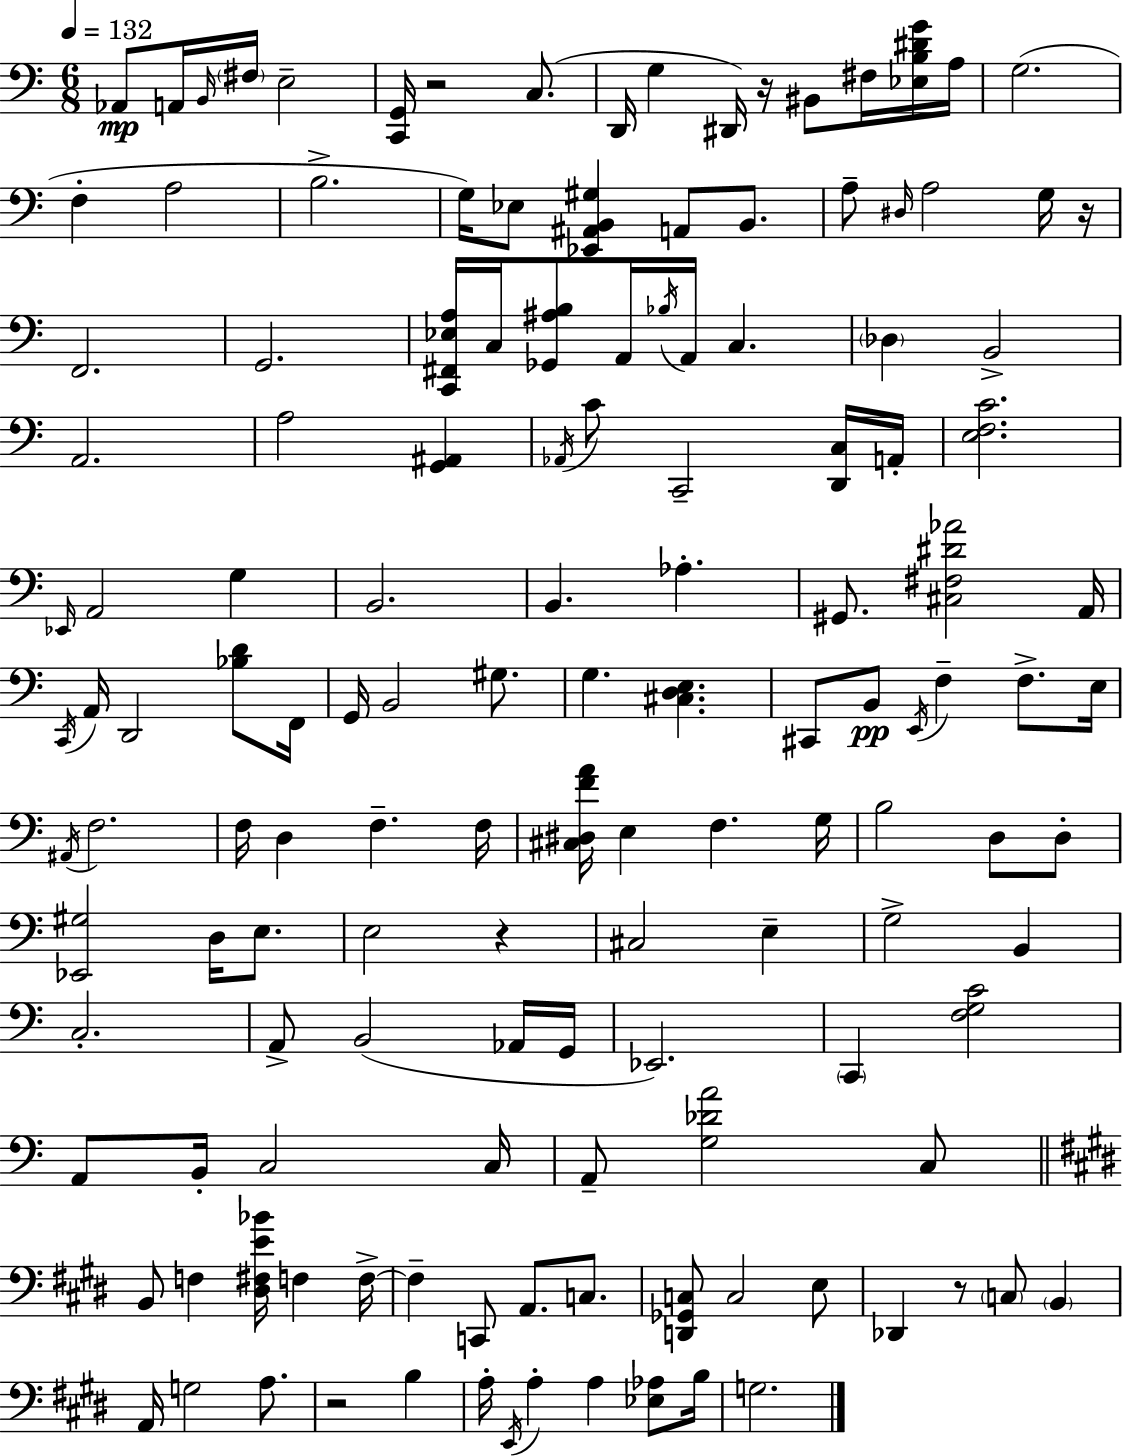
{
  \clef bass
  \numericTimeSignature
  \time 6/8
  \key a \minor
  \tempo 4 = 132
  aes,8\mp a,16 \grace { b,16 } \parenthesize fis16 e2-- | <c, g,>16 r2 c8.( | d,16 g4 dis,16) r16 bis,8 fis16 <ees b dis' g'>16 a16 | g2.( | \break f4-. a2 | b2.-> | g16) ees8 <ees, ais, b, gis>4 a,8 b,8. | a8-- \grace { dis16 } a2 g16 r16 | \break f,2. | g,2. | <c, fis, ees a>16 c16 <ges, ais b>8 a,16 \acciaccatura { bes16 } a,16 c4. | \parenthesize des4 b,2-> | \break a,2. | a2 <g, ais,>4 | \acciaccatura { aes,16 } c'8 c,2-- <d, c>16 a,16-. | <e f c'>2. | \break \grace { ees,16 } a,2 g4 | b,2. | b,4. aes4.-. | gis,8. <cis fis dis' aes'>2 a,16 | \break \acciaccatura { c,16 } a,16 d,2 <bes d'>8 f,16 | g,16 b,2 gis8. | g4. <cis d e>4. | cis,8 b,8\pp \acciaccatura { e,16 } f4-- f8.-> e16 | \break \acciaccatura { ais,16 } f2. | f16 d4 f4.-- f16 | <cis dis f' a'>16 e4 f4. g16 | b2 d8 d8-. | \break <ees, gis>2 d16 e8. | e2 r4 | cis2 e4-- | g2-> b,4 | \break c2.-. | a,8-> b,2( aes,16 g,16 | ees,2.) | \parenthesize c,4 <f g c'>2 | \break a,8 b,16-. c2 c16 | a,8-- <g des' a'>2 c8 | \bar "||" \break \key e \major b,8 f4 <dis fis e' bes'>16 f4 f16->~ | f4-- c,8 a,8. c8. | <d, ges, c>8 c2 e8 | des,4 r8 \parenthesize c8 \parenthesize b,4 | \break a,16 g2 a8. | r2 b4 | a16-. \acciaccatura { e,16 } a4-. a4 <ees aes>8 b16 | g2. | \break \bar "|."
}